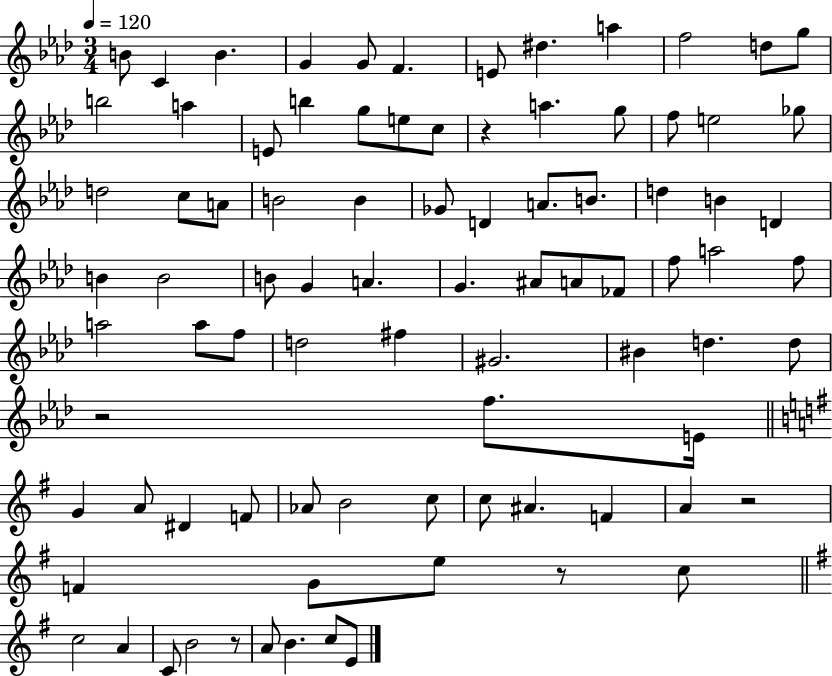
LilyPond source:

{
  \clef treble
  \numericTimeSignature
  \time 3/4
  \key aes \major
  \tempo 4 = 120
  b'8 c'4 b'4. | g'4 g'8 f'4. | e'8 dis''4. a''4 | f''2 d''8 g''8 | \break b''2 a''4 | e'8 b''4 g''8 e''8 c''8 | r4 a''4. g''8 | f''8 e''2 ges''8 | \break d''2 c''8 a'8 | b'2 b'4 | ges'8 d'4 a'8. b'8. | d''4 b'4 d'4 | \break b'4 b'2 | b'8 g'4 a'4. | g'4. ais'8 a'8 fes'8 | f''8 a''2 f''8 | \break a''2 a''8 f''8 | d''2 fis''4 | gis'2. | bis'4 d''4. d''8 | \break r2 f''8. e'16 | \bar "||" \break \key g \major g'4 a'8 dis'4 f'8 | aes'8 b'2 c''8 | c''8 ais'4. f'4 | a'4 r2 | \break f'4 g'8 e''8 r8 c''8 | \bar "||" \break \key g \major c''2 a'4 | c'8 b'2 r8 | a'8 b'4. c''8 e'8 | \bar "|."
}